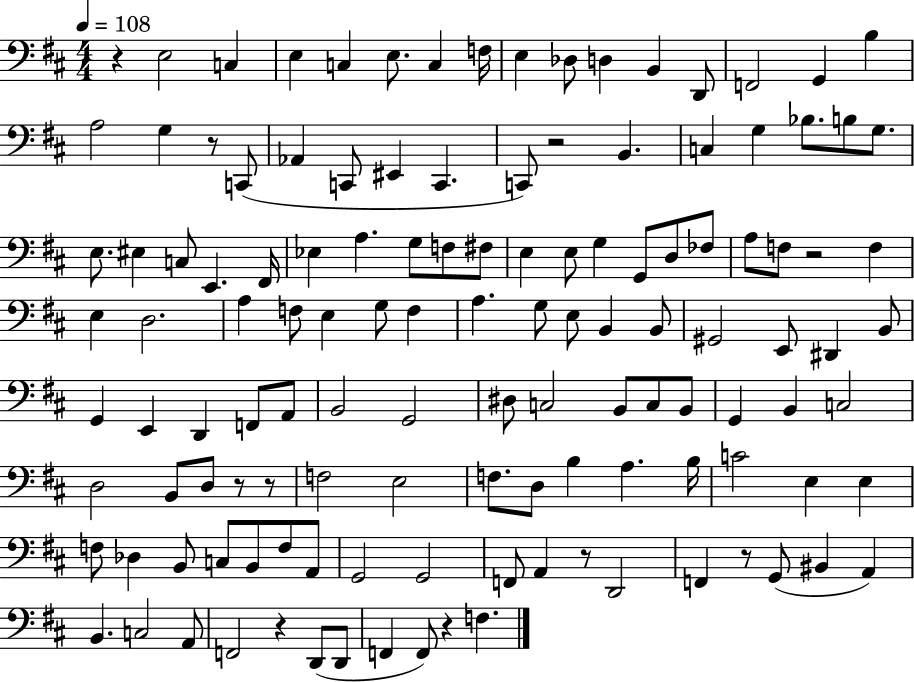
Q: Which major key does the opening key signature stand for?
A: D major